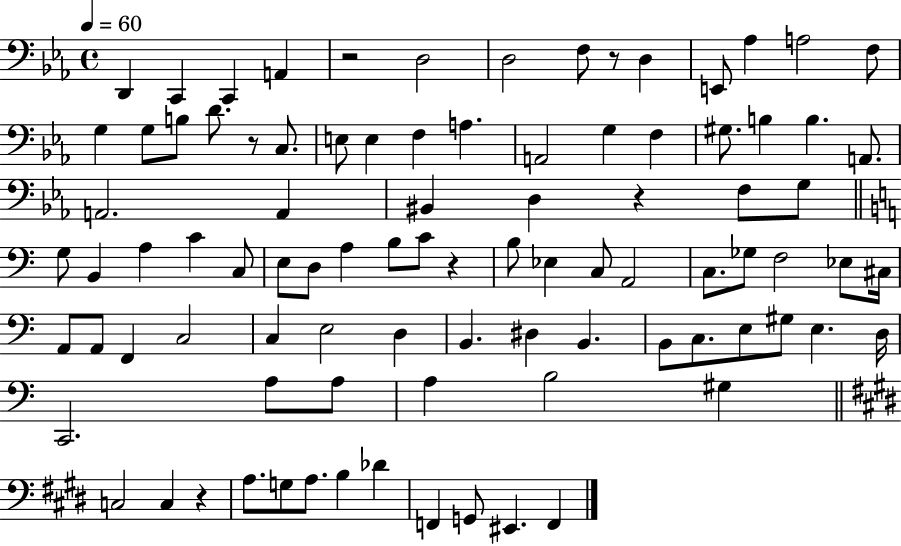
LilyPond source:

{
  \clef bass
  \time 4/4
  \defaultTimeSignature
  \key ees \major
  \tempo 4 = 60
  d,4 c,4 c,4 a,4 | r2 d2 | d2 f8 r8 d4 | e,8 aes4 a2 f8 | \break g4 g8 b8 d'8. r8 c8. | e8 e4 f4 a4. | a,2 g4 f4 | gis8. b4 b4. a,8. | \break a,2. a,4 | bis,4 d4 r4 f8 g8 | \bar "||" \break \key c \major g8 b,4 a4 c'4 c8 | e8 d8 a4 b8 c'8 r4 | b8 ees4 c8 a,2 | c8. ges8 f2 ees8 cis16 | \break a,8 a,8 f,4 c2 | c4 e2 d4 | b,4. dis4 b,4. | b,8 c8. e8 gis8 e4. d16 | \break c,2. a8 a8 | a4 b2 gis4 | \bar "||" \break \key e \major c2 c4 r4 | a8. g8 a8. b4 des'4 | f,4 g,8 eis,4. f,4 | \bar "|."
}